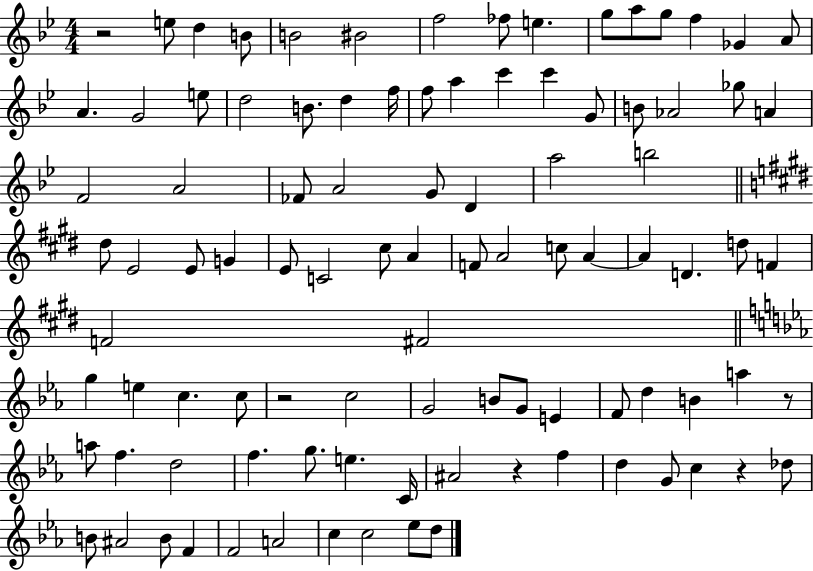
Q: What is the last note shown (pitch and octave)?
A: D5